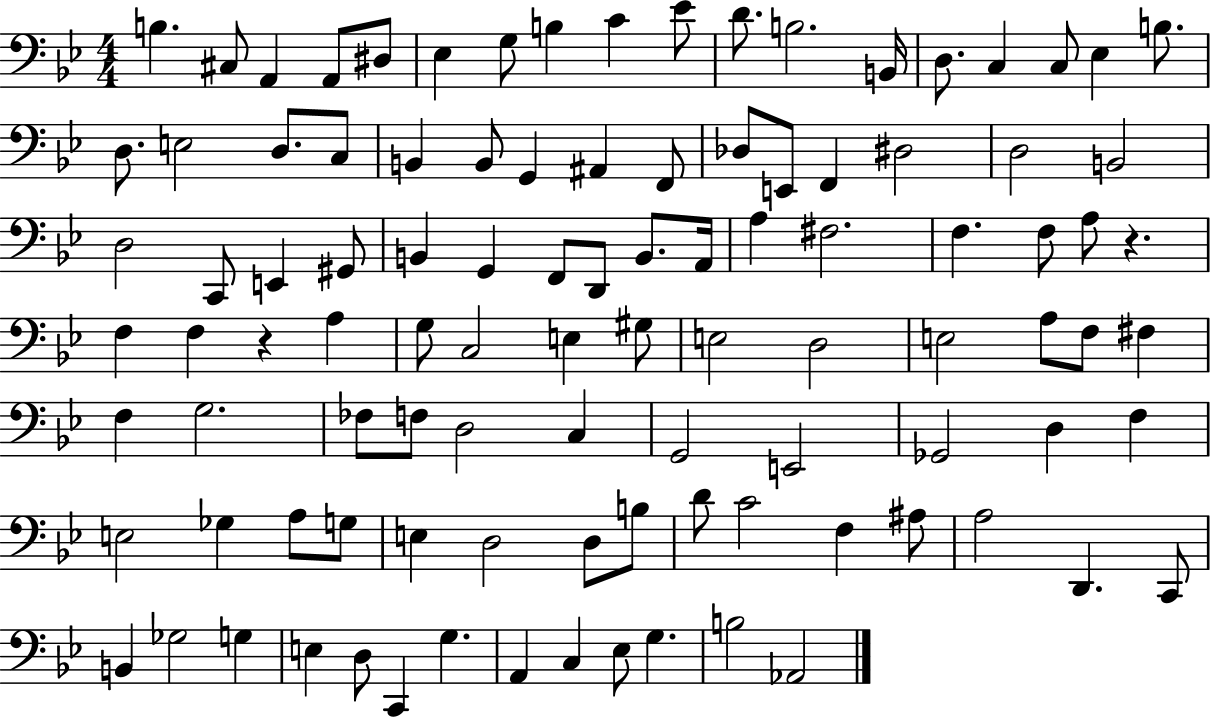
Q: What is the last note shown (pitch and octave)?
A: Ab2